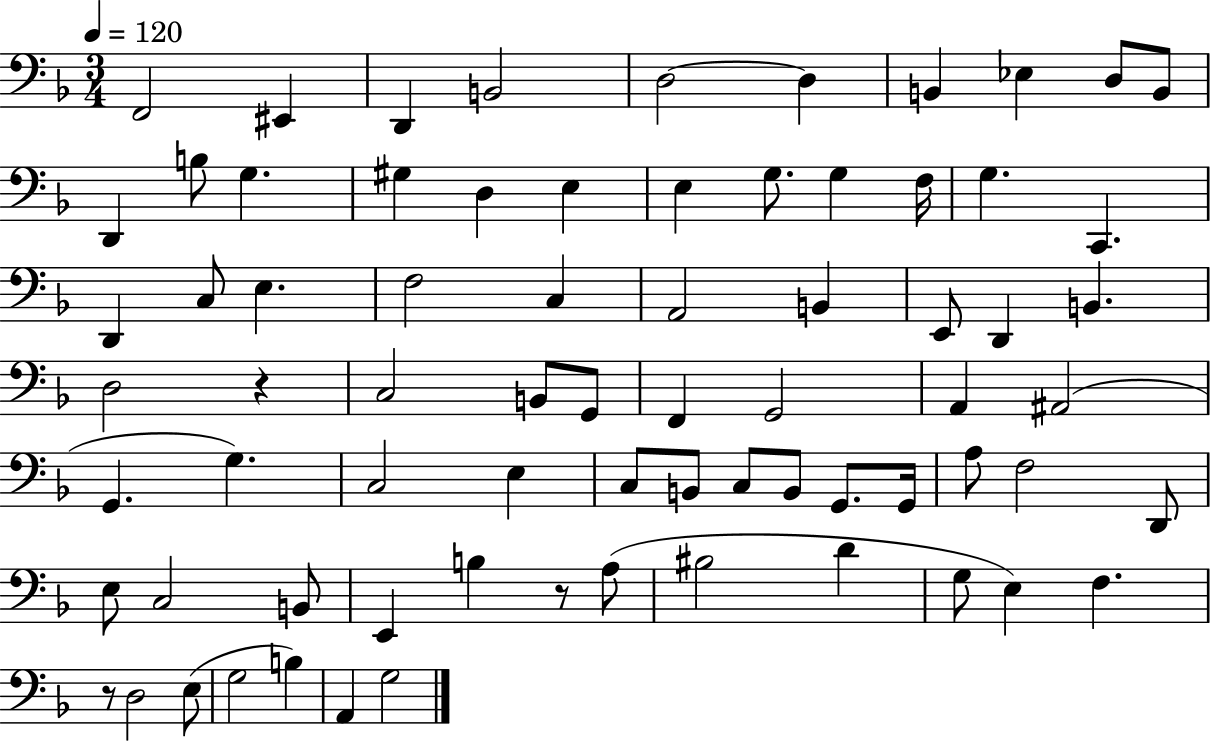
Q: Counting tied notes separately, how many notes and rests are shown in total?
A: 73